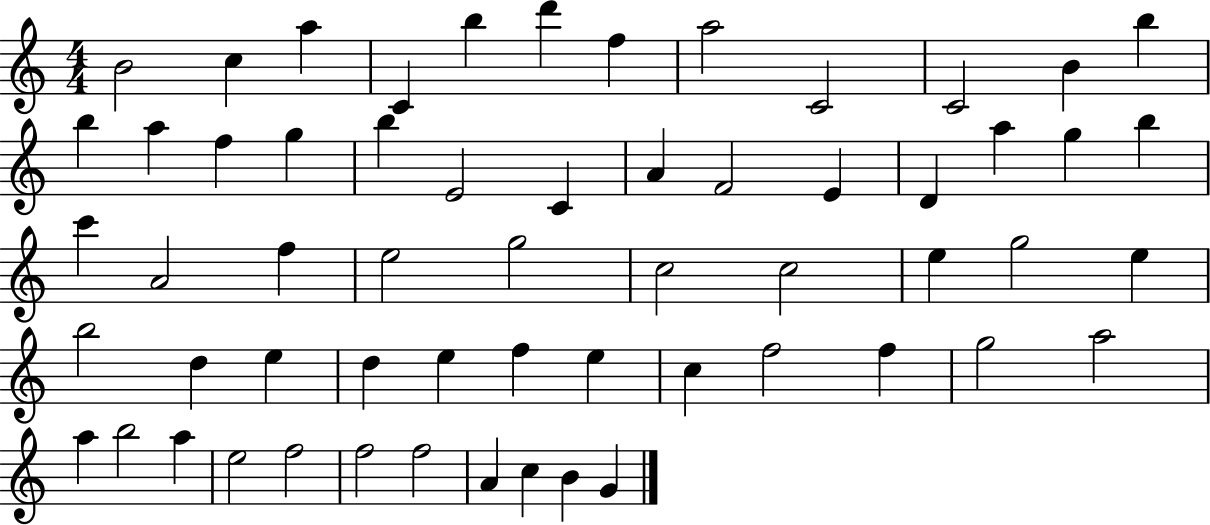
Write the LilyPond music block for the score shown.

{
  \clef treble
  \numericTimeSignature
  \time 4/4
  \key c \major
  b'2 c''4 a''4 | c'4 b''4 d'''4 f''4 | a''2 c'2 | c'2 b'4 b''4 | \break b''4 a''4 f''4 g''4 | b''4 e'2 c'4 | a'4 f'2 e'4 | d'4 a''4 g''4 b''4 | \break c'''4 a'2 f''4 | e''2 g''2 | c''2 c''2 | e''4 g''2 e''4 | \break b''2 d''4 e''4 | d''4 e''4 f''4 e''4 | c''4 f''2 f''4 | g''2 a''2 | \break a''4 b''2 a''4 | e''2 f''2 | f''2 f''2 | a'4 c''4 b'4 g'4 | \break \bar "|."
}